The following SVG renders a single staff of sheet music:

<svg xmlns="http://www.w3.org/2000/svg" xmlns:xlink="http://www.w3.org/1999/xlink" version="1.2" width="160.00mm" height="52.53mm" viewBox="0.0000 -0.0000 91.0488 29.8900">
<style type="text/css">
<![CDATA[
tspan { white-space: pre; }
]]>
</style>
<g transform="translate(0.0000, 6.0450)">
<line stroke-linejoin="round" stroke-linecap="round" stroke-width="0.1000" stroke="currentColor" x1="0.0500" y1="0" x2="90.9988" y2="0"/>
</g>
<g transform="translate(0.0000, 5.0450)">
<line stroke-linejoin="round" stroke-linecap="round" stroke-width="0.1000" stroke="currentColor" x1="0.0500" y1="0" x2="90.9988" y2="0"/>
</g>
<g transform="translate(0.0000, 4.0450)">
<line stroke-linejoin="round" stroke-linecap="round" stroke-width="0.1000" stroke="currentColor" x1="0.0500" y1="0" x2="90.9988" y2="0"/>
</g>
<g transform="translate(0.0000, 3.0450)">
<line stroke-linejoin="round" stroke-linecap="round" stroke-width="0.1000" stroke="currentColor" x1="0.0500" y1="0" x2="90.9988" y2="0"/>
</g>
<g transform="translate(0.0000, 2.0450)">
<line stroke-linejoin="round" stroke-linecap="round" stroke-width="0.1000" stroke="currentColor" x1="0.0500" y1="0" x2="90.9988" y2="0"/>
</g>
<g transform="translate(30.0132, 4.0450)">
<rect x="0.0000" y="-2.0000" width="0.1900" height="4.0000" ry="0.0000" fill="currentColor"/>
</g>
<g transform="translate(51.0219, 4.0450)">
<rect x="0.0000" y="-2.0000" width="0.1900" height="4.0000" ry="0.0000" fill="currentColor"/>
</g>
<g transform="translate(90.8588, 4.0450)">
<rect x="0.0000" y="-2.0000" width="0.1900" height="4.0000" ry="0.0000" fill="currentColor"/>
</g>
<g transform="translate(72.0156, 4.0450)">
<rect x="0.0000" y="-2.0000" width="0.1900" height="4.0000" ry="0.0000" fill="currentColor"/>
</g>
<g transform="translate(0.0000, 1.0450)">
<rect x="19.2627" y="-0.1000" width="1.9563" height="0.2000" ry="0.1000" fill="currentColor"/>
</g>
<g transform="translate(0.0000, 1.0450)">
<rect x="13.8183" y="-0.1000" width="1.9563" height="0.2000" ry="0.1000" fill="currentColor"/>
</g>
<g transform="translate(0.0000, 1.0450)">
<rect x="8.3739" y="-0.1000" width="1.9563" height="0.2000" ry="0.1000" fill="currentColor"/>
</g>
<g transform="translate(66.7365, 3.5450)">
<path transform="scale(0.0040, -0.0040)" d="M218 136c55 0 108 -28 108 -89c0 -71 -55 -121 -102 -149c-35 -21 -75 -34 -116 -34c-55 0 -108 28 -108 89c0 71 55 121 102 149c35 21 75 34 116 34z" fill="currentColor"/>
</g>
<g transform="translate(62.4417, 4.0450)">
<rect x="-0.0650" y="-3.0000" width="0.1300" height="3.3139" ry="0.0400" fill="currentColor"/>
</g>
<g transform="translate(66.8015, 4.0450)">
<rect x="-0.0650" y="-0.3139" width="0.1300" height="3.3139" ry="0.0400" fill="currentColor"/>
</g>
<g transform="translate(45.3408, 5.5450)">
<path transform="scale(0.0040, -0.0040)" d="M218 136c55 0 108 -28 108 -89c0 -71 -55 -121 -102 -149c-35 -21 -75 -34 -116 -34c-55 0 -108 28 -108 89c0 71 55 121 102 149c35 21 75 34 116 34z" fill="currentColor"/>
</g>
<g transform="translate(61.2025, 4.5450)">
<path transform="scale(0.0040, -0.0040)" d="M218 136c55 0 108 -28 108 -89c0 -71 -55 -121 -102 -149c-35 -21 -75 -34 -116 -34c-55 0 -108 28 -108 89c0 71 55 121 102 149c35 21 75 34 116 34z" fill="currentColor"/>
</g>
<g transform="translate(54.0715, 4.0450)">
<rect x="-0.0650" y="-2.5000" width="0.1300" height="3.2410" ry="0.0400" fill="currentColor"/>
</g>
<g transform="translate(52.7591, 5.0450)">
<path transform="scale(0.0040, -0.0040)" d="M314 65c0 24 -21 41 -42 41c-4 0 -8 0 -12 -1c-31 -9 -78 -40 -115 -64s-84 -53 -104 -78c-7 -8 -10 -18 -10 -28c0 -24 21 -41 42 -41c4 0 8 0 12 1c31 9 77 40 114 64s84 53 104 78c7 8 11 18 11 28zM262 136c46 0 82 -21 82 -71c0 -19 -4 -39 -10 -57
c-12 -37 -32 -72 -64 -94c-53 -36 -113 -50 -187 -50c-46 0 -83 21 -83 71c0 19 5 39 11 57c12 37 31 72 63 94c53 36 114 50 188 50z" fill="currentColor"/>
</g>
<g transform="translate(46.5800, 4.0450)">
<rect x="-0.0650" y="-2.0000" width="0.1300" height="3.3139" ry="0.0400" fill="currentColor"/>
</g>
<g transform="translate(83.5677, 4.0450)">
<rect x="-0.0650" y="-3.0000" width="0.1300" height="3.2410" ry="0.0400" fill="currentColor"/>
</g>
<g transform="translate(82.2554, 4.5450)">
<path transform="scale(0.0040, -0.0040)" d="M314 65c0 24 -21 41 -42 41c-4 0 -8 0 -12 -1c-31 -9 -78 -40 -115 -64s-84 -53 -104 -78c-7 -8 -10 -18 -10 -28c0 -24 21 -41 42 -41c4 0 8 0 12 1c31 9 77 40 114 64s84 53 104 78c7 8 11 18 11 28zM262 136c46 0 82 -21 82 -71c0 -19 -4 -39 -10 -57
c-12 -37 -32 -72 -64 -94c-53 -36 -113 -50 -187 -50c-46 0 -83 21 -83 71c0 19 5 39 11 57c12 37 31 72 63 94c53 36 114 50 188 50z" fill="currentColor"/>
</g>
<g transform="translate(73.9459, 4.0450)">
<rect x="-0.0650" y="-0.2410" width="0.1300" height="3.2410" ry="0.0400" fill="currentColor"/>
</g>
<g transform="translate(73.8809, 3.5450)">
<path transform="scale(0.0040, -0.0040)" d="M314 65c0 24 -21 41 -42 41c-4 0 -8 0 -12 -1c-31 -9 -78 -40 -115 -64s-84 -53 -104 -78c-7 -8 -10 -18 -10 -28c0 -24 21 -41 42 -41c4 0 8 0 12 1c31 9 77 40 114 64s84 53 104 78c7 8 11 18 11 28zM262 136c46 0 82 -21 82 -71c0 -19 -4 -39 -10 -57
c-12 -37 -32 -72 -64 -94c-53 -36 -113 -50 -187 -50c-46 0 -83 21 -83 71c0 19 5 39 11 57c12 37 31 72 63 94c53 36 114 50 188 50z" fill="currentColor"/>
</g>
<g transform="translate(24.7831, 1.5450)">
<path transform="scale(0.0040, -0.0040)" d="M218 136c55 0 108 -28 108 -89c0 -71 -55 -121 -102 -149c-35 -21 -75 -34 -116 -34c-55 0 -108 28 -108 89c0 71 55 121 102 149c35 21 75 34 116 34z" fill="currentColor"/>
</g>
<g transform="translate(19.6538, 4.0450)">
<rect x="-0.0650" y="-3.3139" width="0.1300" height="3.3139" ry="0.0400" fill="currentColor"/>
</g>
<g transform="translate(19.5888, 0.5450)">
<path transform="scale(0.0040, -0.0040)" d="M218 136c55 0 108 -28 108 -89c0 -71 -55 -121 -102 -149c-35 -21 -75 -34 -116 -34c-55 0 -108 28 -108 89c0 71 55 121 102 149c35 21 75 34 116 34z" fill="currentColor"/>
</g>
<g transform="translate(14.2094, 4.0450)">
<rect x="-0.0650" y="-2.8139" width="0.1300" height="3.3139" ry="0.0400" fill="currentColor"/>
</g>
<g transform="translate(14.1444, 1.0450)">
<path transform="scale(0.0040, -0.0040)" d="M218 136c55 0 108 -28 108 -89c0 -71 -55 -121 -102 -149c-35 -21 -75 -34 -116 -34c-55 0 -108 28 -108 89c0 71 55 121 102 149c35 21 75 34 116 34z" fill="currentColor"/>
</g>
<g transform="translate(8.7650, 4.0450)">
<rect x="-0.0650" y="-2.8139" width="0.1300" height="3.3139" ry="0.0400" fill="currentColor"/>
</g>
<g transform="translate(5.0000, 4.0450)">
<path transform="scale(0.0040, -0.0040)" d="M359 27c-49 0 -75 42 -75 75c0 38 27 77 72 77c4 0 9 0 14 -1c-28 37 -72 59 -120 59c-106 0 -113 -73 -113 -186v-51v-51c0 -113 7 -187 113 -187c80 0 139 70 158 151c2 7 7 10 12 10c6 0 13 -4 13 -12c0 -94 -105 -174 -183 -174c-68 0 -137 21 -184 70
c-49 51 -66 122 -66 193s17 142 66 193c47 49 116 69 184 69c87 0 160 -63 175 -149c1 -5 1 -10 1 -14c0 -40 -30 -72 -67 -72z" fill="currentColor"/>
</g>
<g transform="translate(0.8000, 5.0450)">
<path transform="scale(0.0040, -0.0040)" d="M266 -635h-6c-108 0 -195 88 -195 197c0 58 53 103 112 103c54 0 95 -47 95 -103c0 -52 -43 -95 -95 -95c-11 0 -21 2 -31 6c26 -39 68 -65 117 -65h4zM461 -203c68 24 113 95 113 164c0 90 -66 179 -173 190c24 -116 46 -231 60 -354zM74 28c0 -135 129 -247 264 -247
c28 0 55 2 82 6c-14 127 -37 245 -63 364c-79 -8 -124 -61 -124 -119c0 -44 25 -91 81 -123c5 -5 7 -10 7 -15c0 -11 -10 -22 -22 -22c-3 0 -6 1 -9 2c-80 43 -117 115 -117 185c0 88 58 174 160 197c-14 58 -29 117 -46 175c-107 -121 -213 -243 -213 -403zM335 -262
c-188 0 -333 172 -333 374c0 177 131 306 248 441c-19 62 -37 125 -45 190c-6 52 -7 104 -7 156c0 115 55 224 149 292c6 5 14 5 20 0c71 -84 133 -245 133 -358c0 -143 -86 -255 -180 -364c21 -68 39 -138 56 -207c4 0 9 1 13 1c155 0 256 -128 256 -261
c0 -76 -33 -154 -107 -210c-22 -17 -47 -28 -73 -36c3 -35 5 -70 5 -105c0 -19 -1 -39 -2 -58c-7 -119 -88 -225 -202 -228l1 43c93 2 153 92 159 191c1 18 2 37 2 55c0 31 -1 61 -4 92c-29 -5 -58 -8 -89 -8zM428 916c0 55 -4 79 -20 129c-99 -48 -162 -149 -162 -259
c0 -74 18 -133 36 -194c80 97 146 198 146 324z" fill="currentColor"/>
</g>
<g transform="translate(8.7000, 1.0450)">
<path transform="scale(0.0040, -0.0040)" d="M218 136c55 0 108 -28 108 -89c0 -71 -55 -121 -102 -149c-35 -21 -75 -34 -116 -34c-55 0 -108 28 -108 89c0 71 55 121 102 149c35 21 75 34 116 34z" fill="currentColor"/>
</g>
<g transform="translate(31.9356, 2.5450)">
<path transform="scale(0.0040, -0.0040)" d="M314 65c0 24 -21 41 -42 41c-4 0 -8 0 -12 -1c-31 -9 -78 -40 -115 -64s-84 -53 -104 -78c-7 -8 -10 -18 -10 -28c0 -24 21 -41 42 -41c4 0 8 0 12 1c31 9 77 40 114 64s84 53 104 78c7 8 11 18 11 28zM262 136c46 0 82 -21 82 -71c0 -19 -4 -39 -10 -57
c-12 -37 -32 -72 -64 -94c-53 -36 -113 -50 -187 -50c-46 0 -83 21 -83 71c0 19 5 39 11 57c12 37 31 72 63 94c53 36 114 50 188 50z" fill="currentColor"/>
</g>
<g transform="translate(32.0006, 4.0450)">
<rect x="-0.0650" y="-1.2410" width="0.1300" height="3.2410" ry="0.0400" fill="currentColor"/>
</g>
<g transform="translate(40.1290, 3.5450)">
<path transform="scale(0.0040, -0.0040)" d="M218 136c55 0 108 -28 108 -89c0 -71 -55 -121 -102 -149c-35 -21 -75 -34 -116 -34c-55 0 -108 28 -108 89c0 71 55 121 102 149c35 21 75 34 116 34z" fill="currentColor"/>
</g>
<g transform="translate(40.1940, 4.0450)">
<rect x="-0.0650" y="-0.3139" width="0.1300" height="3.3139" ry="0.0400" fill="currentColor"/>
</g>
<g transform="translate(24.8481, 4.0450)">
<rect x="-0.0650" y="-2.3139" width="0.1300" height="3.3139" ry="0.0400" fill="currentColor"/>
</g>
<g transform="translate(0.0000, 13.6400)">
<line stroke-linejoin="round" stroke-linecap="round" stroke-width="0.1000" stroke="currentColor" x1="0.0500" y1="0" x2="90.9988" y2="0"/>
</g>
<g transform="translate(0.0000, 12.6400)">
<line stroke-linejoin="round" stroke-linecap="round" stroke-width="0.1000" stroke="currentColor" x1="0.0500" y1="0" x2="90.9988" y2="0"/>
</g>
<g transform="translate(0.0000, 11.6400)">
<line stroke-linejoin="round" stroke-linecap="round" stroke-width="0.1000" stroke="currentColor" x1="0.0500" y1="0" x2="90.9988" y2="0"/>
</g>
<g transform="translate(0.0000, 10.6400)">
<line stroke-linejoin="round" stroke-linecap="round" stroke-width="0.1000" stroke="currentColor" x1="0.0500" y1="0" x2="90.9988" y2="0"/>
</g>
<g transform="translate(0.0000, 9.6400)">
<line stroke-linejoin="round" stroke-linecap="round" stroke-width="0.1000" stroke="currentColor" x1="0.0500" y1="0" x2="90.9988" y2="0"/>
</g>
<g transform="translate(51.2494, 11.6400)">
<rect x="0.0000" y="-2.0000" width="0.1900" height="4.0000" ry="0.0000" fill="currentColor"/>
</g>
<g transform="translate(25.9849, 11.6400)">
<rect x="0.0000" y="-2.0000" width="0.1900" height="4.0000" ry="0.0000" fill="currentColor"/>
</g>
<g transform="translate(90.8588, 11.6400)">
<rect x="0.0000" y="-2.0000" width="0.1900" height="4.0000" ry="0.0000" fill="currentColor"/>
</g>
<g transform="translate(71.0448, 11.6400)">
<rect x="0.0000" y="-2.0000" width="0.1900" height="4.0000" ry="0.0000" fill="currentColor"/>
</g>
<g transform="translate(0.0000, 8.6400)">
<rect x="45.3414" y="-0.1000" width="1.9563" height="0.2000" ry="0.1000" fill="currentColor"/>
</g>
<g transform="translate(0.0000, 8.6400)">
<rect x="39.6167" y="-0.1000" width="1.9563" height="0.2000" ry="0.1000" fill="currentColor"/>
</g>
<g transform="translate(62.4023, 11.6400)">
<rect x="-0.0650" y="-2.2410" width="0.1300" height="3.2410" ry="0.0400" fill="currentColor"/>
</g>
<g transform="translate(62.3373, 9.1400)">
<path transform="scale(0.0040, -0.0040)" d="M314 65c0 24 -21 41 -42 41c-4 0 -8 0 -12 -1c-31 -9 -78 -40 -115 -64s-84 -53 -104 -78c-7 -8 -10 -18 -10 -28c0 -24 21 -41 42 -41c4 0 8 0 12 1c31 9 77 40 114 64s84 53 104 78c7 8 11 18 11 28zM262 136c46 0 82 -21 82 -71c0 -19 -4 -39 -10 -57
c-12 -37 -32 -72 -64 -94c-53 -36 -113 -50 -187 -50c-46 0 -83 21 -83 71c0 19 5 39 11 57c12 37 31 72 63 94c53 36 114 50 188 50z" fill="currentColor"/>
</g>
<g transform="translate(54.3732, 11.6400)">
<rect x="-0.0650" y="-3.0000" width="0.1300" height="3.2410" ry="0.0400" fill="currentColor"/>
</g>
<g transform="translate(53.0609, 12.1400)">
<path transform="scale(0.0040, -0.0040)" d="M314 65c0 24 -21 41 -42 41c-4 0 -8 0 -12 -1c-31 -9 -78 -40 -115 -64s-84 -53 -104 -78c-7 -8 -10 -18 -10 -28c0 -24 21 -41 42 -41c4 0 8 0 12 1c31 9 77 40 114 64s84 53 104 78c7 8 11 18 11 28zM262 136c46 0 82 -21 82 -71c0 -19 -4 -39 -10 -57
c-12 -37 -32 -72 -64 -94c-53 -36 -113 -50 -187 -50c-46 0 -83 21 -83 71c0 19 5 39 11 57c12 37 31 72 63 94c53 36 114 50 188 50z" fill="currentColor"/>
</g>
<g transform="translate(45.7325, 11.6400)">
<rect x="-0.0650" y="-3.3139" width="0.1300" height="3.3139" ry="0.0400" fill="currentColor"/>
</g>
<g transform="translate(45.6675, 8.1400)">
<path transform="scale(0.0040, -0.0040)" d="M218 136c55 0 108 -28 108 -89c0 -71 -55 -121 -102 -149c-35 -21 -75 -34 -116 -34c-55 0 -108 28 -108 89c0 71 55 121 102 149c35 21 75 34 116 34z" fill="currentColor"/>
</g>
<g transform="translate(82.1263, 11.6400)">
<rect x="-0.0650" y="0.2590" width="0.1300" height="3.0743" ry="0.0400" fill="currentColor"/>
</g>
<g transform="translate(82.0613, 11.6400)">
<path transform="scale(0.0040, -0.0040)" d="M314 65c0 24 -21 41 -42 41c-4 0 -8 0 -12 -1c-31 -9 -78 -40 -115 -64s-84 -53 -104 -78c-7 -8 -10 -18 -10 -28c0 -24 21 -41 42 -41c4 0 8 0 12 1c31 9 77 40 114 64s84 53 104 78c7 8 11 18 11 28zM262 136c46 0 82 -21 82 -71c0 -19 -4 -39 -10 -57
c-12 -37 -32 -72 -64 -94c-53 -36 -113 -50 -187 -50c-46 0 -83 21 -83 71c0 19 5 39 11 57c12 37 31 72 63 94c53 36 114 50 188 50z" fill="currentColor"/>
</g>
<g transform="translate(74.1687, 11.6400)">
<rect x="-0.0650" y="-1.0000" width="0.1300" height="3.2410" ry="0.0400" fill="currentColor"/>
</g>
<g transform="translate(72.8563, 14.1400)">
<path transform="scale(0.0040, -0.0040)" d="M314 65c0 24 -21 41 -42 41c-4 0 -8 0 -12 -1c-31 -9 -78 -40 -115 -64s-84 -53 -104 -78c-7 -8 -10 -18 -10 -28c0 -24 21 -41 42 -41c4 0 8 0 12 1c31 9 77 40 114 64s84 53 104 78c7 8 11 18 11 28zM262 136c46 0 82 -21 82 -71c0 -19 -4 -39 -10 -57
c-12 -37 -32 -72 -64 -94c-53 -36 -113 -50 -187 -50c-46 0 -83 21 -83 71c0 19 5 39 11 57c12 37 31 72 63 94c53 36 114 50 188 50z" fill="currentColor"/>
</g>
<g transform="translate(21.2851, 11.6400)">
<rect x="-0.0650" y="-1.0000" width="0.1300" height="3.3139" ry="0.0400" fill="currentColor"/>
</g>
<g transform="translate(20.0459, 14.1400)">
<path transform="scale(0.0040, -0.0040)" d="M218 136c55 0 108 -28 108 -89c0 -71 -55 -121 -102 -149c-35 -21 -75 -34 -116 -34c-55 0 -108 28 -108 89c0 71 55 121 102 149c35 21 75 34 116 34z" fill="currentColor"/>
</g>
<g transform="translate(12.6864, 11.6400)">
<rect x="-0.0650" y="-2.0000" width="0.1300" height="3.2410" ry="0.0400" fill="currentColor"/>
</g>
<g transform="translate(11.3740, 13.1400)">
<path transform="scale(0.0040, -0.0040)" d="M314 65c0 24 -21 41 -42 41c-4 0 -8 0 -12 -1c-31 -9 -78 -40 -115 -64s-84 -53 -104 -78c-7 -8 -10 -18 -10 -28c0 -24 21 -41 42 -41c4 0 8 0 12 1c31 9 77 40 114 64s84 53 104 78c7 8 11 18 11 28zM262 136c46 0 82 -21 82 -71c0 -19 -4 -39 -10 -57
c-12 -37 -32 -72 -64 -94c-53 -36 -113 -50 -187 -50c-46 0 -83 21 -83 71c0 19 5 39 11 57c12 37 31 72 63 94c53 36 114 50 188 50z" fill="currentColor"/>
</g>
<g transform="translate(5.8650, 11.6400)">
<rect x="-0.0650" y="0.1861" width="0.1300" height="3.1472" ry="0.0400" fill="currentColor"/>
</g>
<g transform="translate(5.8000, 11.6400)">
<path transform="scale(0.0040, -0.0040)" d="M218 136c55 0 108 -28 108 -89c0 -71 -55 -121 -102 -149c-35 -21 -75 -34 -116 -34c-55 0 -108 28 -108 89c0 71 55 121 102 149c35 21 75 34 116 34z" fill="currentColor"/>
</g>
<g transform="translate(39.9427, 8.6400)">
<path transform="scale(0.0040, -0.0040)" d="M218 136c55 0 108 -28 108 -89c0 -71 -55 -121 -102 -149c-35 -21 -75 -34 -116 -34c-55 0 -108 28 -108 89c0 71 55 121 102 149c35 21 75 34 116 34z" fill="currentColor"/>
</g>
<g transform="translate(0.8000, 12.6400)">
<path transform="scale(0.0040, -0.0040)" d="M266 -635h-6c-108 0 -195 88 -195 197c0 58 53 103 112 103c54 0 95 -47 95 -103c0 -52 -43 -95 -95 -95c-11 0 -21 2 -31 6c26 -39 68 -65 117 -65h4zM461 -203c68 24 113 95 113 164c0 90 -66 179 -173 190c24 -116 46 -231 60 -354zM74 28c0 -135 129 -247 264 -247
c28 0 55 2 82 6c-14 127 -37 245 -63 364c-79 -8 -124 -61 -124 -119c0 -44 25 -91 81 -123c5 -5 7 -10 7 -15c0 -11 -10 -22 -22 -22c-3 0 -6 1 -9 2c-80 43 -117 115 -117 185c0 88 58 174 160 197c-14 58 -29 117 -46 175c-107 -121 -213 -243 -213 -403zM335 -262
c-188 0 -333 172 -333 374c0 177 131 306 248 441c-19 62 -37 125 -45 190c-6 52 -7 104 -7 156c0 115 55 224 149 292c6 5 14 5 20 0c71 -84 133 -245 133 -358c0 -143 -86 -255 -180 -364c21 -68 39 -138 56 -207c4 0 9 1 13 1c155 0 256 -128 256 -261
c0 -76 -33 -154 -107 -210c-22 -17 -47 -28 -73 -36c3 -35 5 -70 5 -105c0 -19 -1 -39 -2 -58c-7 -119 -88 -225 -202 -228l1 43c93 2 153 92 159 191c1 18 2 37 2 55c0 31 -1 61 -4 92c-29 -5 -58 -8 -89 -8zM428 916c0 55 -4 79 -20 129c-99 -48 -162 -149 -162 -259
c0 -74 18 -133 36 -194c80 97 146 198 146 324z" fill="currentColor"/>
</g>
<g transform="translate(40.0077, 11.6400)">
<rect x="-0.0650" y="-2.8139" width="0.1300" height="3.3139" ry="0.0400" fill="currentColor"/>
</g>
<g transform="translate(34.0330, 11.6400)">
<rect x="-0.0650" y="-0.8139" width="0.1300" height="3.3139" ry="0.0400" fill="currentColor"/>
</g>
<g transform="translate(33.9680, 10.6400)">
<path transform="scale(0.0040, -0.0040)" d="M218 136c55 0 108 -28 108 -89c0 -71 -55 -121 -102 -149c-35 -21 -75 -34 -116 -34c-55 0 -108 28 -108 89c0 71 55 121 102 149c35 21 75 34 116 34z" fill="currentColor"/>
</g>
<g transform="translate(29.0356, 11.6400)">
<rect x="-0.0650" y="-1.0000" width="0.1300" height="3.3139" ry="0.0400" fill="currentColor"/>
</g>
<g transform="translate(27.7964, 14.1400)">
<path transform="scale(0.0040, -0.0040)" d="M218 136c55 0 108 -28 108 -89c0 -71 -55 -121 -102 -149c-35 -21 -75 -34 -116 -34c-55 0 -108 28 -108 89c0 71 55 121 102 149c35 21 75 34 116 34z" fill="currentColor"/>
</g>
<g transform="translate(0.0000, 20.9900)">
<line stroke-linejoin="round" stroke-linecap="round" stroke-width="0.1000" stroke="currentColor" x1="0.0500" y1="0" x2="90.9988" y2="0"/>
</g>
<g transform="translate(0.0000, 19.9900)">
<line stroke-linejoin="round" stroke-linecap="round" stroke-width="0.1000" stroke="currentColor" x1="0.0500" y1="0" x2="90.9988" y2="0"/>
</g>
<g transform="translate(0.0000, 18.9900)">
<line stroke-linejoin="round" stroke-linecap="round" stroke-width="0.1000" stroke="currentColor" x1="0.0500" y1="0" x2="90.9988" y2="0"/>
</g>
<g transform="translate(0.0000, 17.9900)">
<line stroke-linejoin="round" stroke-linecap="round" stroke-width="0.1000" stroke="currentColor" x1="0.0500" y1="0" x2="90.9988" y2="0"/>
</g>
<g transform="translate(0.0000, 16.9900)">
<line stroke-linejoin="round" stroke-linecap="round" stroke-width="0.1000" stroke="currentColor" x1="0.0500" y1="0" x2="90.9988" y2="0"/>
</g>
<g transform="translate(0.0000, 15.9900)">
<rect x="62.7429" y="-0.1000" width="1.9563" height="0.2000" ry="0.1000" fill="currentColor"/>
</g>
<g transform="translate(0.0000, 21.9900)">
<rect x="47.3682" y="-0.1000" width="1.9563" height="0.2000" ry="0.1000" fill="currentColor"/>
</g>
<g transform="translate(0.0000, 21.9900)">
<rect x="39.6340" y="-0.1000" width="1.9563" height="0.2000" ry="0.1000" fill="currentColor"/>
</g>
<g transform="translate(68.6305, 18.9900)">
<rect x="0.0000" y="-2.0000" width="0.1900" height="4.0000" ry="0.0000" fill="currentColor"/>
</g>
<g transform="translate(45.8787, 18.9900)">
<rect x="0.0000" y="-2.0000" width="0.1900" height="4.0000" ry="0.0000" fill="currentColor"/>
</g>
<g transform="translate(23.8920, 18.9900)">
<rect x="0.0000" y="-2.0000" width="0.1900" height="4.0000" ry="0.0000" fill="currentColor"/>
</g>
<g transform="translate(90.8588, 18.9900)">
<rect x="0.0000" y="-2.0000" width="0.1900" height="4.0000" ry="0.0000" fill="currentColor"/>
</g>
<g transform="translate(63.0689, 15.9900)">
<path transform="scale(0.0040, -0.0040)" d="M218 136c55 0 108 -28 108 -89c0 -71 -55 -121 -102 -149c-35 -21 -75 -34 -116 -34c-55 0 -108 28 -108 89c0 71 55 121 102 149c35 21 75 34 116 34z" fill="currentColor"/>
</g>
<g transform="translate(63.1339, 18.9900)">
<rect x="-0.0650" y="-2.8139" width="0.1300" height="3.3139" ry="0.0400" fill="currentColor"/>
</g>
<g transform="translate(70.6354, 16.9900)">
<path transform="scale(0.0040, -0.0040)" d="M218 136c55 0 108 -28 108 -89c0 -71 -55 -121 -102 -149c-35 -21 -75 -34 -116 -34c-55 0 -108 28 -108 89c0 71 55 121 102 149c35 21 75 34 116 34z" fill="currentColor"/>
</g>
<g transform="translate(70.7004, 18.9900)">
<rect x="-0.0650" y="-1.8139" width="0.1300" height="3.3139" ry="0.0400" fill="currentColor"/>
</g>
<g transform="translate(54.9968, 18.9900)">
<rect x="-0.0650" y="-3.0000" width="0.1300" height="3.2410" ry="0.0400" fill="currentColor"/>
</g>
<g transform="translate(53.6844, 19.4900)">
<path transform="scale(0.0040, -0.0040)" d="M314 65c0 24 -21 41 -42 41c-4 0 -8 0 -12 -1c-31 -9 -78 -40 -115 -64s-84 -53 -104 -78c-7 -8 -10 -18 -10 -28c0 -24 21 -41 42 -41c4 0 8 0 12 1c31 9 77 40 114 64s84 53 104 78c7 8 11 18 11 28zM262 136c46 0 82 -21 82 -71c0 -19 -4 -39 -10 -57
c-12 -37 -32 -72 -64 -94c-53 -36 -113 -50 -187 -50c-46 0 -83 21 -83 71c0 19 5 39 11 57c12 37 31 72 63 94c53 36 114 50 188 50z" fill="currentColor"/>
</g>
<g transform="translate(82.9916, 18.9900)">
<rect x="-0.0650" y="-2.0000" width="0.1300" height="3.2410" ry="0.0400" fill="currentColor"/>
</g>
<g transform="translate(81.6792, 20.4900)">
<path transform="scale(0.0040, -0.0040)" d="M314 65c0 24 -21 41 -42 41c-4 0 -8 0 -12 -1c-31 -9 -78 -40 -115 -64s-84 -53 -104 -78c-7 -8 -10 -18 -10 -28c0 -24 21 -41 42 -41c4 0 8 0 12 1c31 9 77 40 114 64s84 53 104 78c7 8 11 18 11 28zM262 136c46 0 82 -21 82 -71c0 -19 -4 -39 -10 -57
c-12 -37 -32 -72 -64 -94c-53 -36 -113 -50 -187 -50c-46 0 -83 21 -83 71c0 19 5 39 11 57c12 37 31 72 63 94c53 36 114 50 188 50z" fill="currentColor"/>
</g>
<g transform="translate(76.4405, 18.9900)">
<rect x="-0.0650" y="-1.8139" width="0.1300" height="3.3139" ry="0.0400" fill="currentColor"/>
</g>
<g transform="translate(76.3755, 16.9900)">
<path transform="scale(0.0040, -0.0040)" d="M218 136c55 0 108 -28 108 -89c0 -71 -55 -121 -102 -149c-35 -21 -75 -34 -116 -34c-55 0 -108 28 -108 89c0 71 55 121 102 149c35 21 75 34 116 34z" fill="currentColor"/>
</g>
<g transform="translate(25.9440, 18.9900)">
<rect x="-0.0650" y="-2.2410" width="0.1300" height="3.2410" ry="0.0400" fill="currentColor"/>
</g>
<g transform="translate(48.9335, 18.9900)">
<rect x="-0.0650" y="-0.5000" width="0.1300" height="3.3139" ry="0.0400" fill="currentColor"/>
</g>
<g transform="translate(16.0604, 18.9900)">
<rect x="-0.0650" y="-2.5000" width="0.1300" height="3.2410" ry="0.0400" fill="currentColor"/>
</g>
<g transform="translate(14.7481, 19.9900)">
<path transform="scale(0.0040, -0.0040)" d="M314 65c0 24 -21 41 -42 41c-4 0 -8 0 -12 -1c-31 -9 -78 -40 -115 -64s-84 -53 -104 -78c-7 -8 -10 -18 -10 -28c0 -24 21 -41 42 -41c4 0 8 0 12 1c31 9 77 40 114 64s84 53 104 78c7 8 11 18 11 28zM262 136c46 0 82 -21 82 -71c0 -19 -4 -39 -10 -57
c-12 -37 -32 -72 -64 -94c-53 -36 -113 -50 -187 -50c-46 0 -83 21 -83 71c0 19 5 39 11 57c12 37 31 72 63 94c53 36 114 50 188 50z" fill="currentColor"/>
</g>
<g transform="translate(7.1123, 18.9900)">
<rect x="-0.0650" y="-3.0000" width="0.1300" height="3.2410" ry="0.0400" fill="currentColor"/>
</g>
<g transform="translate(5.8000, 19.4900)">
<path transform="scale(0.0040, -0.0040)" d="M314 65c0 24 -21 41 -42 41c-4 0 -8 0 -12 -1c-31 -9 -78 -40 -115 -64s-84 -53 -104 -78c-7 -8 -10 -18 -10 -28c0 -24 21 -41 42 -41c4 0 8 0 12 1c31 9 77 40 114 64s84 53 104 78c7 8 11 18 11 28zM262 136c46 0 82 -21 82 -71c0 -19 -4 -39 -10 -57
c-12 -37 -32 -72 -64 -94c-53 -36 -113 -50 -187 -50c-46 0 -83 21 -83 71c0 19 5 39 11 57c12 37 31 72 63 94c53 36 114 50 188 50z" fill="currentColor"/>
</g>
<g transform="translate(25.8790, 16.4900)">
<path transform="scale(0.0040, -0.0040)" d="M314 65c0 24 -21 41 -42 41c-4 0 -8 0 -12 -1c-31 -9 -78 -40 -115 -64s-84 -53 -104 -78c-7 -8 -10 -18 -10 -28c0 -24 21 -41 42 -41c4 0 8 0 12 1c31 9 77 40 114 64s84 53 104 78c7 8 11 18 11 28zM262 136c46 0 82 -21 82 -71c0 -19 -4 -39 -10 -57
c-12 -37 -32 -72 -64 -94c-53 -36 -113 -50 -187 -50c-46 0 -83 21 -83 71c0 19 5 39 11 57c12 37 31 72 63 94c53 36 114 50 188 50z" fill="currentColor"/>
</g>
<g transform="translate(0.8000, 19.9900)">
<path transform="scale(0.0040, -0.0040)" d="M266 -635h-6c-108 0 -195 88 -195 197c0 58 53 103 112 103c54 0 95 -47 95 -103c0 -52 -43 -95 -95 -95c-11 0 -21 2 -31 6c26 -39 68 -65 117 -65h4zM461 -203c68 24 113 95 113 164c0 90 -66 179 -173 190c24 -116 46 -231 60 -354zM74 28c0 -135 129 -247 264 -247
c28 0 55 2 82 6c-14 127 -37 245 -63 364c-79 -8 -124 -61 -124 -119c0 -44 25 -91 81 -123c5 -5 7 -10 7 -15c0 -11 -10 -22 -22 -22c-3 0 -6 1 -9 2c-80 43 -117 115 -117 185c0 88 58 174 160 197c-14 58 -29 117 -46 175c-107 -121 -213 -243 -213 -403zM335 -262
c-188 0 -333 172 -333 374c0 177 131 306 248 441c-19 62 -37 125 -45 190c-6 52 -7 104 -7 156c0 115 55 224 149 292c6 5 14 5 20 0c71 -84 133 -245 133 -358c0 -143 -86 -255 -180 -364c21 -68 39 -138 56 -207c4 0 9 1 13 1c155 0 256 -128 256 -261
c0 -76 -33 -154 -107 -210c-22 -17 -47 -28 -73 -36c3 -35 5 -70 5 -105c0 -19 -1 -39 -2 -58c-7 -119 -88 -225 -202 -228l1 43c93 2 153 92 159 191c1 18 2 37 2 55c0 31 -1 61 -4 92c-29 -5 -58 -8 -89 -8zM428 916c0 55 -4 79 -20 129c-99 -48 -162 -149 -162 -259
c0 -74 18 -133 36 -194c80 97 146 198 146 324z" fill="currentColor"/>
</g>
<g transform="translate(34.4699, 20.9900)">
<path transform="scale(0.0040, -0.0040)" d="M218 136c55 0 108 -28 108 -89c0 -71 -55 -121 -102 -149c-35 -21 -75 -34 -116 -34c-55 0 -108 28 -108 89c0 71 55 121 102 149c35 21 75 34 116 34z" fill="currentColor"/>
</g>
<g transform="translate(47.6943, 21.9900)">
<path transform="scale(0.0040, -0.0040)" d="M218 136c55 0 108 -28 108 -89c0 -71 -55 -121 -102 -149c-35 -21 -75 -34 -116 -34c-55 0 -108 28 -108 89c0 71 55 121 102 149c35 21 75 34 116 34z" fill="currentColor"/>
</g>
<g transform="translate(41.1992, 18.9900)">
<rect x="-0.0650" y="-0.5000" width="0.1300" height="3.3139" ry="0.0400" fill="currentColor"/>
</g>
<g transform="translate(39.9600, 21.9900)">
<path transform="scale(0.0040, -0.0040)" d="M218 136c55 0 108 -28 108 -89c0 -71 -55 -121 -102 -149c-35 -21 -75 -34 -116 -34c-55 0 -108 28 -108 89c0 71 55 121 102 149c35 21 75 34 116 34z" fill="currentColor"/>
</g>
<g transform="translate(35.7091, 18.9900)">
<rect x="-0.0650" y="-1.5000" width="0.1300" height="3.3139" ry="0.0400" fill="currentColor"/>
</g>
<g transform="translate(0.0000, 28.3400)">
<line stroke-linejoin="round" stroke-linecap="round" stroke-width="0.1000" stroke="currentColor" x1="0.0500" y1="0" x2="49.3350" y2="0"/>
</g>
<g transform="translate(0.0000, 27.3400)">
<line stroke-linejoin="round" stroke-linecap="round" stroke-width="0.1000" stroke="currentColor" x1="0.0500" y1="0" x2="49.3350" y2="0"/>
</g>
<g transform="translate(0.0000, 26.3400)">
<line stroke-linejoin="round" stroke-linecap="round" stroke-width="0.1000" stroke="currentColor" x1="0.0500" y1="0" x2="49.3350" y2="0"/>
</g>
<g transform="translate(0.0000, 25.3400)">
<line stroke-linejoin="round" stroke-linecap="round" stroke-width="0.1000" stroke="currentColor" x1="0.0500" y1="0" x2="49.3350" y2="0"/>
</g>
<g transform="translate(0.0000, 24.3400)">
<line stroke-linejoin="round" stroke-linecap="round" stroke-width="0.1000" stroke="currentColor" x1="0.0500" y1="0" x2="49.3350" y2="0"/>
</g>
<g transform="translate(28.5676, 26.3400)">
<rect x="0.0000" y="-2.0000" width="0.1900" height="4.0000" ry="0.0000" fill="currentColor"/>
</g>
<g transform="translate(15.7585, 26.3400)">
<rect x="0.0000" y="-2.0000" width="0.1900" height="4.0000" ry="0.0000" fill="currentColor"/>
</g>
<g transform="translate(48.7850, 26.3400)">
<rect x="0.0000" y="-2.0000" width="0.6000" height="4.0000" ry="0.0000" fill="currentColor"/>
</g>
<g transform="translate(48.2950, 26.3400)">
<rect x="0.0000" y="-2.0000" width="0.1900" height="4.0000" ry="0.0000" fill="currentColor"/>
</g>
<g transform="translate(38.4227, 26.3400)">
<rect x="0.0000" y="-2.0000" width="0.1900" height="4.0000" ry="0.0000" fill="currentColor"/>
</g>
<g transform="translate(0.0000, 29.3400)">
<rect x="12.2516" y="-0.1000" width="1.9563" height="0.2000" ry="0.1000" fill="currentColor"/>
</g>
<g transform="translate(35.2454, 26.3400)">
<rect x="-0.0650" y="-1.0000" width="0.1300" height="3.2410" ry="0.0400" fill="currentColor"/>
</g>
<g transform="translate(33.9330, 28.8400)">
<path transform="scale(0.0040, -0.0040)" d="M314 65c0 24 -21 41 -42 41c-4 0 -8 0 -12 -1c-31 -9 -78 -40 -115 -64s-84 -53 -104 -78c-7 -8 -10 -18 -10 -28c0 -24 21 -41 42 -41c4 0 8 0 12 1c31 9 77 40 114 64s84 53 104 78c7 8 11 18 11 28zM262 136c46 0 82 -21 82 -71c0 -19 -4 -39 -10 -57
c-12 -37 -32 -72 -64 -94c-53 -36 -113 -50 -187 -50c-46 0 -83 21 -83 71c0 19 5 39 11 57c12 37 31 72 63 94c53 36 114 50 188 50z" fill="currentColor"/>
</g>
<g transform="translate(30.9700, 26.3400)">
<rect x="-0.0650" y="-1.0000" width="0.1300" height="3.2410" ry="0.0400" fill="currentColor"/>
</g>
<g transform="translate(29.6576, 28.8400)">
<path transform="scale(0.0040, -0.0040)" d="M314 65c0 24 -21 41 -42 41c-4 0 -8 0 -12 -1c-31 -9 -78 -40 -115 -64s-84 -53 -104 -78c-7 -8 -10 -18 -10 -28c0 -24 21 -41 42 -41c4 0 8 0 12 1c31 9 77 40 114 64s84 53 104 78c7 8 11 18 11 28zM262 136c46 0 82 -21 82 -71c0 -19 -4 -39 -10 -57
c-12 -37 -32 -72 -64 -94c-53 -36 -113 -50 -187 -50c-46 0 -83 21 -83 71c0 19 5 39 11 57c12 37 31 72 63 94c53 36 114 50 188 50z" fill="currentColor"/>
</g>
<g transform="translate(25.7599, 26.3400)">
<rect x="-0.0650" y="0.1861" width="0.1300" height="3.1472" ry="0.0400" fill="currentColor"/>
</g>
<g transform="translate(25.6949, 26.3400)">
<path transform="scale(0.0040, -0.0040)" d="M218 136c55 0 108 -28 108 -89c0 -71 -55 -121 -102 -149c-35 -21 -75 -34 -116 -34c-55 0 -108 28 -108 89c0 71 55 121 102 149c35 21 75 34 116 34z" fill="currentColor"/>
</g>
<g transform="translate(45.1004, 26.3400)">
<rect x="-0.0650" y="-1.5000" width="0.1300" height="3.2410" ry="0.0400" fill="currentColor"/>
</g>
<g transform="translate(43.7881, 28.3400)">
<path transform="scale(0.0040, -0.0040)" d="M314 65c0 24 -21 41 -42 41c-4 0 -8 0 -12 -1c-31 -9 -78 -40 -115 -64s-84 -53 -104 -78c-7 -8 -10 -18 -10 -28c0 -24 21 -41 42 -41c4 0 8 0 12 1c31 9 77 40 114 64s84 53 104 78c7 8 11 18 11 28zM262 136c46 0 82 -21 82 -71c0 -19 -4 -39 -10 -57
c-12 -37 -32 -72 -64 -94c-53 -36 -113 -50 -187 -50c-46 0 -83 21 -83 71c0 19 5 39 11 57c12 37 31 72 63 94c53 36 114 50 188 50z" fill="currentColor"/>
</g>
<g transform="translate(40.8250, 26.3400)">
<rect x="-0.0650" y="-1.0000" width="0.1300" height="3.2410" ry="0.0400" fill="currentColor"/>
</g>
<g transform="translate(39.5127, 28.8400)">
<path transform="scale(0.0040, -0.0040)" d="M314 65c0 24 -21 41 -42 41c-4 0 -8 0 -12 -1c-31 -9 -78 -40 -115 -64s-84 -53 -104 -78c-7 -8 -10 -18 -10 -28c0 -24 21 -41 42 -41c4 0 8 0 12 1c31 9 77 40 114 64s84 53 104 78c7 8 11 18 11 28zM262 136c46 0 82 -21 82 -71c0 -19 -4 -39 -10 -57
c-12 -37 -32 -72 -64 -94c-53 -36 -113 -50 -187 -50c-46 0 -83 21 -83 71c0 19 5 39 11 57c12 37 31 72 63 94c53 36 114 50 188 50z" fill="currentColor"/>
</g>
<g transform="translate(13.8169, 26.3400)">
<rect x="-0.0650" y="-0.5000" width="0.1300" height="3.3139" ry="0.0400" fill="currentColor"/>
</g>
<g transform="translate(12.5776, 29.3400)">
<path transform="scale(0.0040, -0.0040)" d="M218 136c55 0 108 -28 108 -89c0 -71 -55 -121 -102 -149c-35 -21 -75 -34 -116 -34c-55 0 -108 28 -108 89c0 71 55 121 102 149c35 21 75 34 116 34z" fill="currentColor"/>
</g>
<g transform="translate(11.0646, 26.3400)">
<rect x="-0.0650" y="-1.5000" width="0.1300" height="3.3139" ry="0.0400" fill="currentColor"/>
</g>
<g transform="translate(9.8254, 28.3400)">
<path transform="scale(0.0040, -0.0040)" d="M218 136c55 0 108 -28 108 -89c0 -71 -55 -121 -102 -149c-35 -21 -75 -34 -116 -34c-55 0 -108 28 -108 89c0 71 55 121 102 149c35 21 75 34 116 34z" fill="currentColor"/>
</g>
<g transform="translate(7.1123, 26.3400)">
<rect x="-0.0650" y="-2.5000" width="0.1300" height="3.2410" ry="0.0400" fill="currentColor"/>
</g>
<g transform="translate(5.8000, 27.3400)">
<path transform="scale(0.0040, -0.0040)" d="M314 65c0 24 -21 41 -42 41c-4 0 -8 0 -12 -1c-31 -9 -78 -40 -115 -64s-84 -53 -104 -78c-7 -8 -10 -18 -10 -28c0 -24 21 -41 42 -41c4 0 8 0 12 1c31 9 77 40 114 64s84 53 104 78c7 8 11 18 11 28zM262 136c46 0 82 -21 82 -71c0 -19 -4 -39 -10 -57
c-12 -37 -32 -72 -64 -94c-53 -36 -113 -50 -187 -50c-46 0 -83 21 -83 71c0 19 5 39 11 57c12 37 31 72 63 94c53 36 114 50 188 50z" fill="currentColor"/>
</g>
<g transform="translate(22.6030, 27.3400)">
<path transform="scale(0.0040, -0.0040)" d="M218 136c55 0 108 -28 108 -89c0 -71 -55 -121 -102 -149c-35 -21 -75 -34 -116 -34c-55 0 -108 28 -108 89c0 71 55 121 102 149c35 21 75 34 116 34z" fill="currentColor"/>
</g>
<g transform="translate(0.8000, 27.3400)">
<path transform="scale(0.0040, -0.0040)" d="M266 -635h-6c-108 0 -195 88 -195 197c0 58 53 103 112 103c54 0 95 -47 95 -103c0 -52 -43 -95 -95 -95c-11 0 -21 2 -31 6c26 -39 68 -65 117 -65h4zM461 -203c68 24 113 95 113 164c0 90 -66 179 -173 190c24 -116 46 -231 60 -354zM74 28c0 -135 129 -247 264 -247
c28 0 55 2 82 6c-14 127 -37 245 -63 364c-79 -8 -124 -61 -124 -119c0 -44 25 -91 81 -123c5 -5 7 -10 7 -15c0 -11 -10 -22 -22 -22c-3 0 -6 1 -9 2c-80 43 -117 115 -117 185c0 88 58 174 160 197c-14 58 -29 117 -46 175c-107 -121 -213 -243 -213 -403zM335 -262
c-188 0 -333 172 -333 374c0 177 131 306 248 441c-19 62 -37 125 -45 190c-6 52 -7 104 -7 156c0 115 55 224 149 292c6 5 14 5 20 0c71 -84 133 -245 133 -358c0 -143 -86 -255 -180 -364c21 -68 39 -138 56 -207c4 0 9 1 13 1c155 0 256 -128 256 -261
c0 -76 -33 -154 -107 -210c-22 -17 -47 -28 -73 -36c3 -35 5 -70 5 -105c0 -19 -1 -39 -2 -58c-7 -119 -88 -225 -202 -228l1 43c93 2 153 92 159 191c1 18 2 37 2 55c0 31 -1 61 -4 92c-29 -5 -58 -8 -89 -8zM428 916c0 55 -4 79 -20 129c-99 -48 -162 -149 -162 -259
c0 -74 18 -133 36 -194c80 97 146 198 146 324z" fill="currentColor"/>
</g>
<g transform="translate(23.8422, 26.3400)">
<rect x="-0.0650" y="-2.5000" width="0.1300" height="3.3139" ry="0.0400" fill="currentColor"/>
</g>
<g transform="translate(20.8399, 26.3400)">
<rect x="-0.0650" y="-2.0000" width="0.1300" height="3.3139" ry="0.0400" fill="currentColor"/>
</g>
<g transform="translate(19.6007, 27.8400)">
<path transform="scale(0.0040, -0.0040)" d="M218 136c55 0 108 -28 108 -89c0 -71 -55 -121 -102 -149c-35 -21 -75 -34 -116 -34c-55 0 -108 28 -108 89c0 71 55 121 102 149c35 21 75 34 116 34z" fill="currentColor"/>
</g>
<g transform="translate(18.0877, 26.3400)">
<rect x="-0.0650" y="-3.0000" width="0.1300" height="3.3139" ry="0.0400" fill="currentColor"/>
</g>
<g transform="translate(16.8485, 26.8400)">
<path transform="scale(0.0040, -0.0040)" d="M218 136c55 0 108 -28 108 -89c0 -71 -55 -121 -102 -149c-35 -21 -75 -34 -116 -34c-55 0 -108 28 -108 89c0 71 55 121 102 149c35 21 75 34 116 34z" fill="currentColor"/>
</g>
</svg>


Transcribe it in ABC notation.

X:1
T:
M:C
L:1/8
K:C
a2 a2 b2 g2 | e4 c2 F2 | G4 A2 c2 | c4 A4 |
B2 F4 D2 | D2 d2 a2 b2 | A4 g4 | D4 B4 |
A4 G4 | g4 E2 C2 | C2 A4 a2 | f2 f2 F4 |
G4 E2 C2 | A2 F2 G2 B2 | D4 D4 | D4 E4 |]